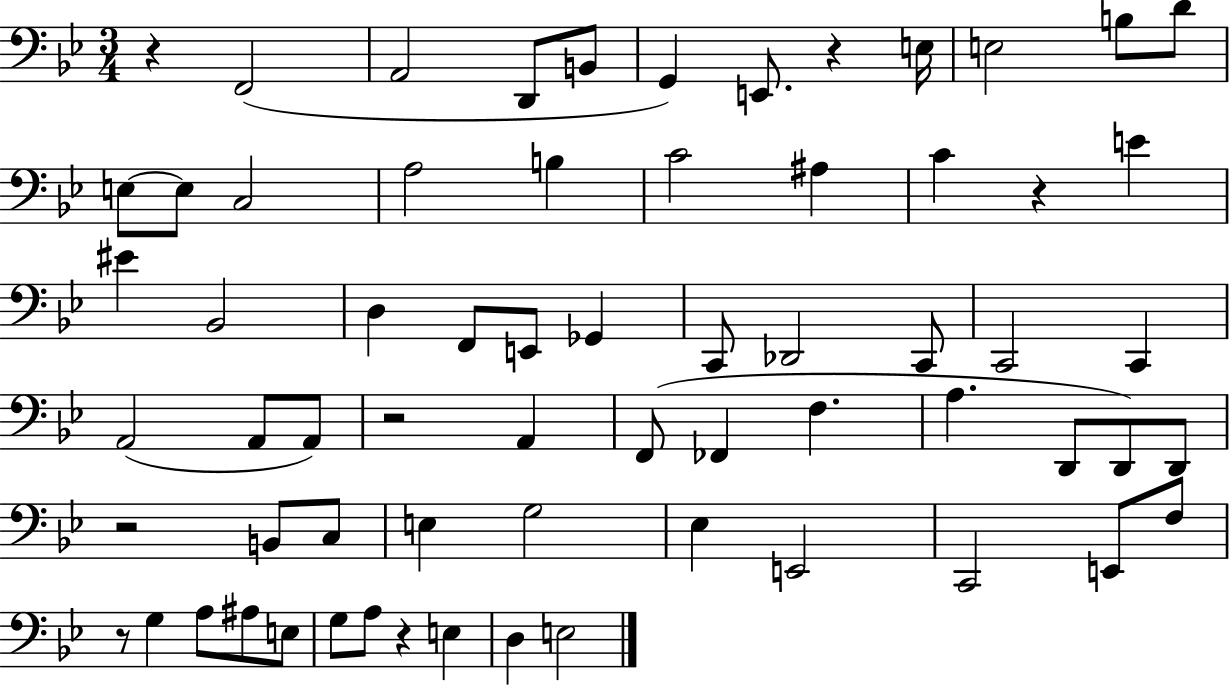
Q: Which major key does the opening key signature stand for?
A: Bb major